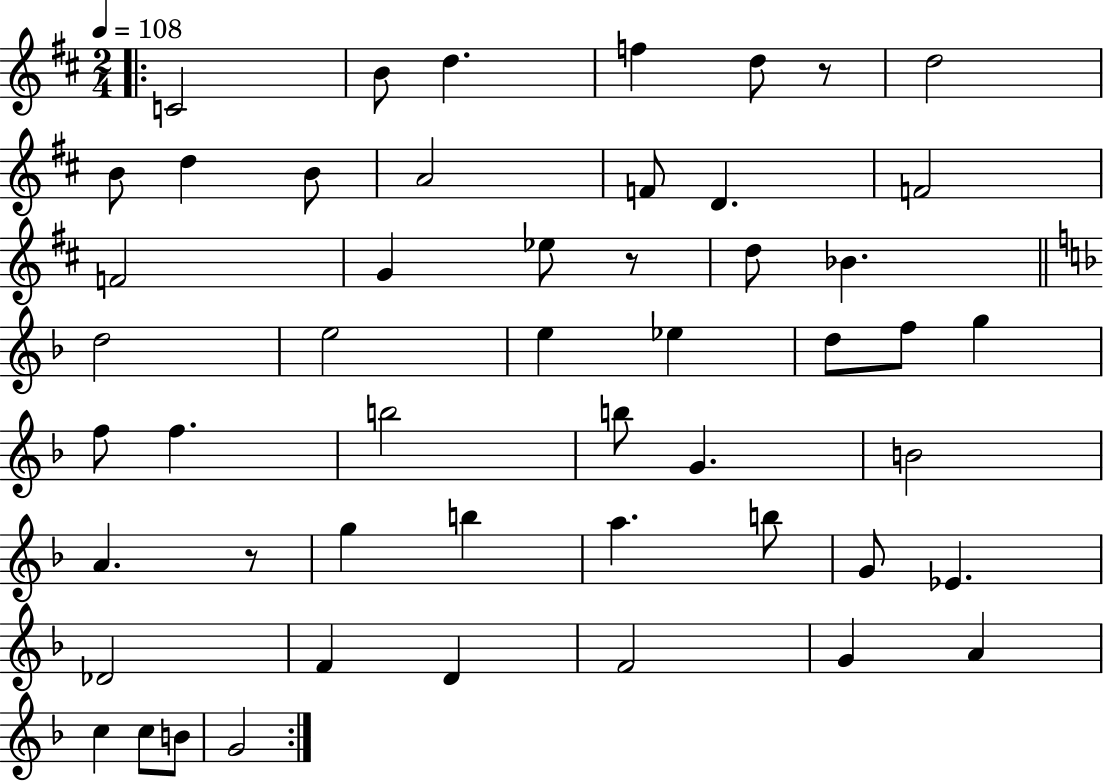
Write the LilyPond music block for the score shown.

{
  \clef treble
  \numericTimeSignature
  \time 2/4
  \key d \major
  \tempo 4 = 108
  \repeat volta 2 { \bar ".|:" c'2 | b'8 d''4. | f''4 d''8 r8 | d''2 | \break b'8 d''4 b'8 | a'2 | f'8 d'4. | f'2 | \break f'2 | g'4 ees''8 r8 | d''8 bes'4. | \bar "||" \break \key f \major d''2 | e''2 | e''4 ees''4 | d''8 f''8 g''4 | \break f''8 f''4. | b''2 | b''8 g'4. | b'2 | \break a'4. r8 | g''4 b''4 | a''4. b''8 | g'8 ees'4. | \break des'2 | f'4 d'4 | f'2 | g'4 a'4 | \break c''4 c''8 b'8 | g'2 | }
}